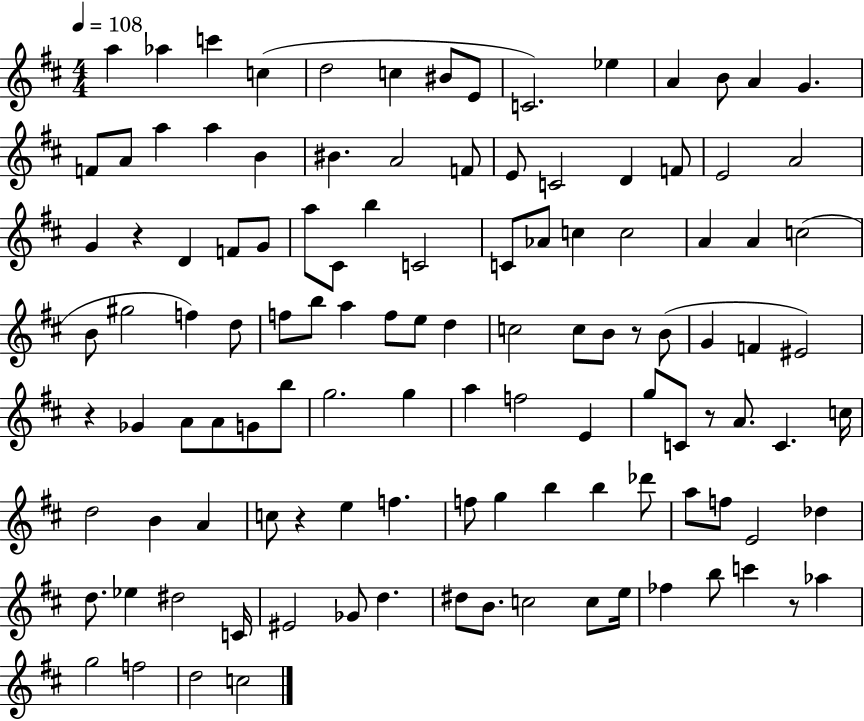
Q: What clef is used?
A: treble